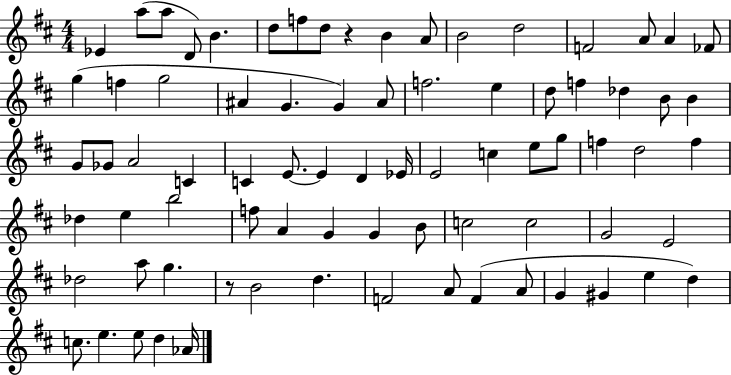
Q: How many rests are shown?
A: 2